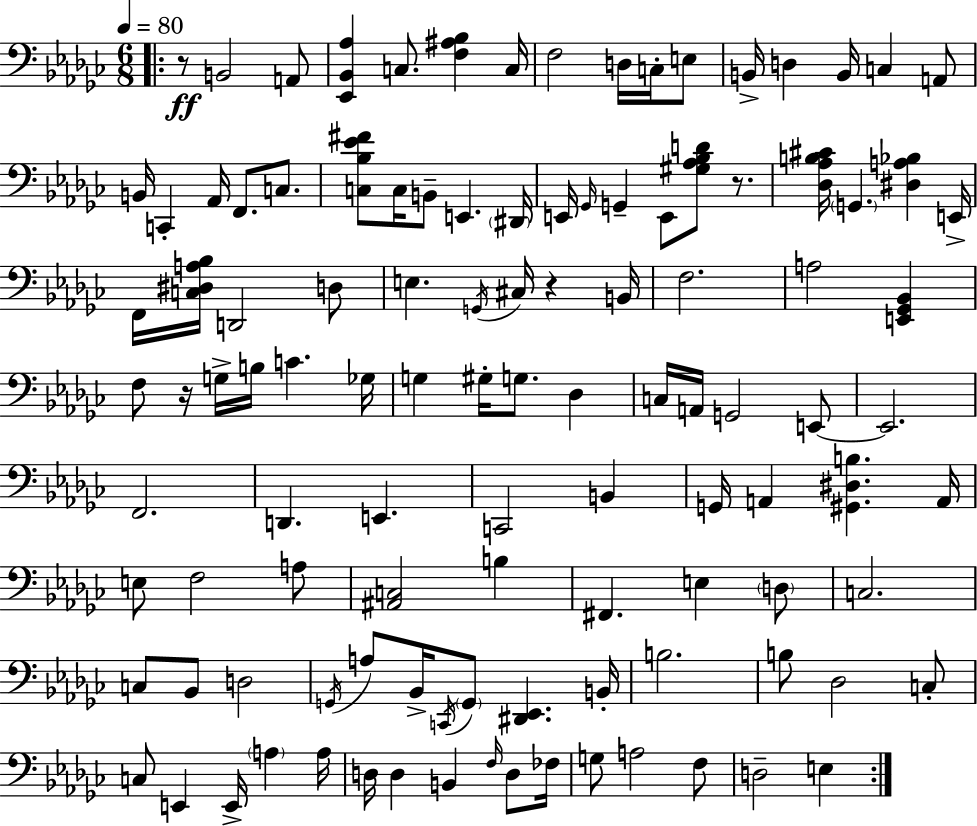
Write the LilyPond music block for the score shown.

{
  \clef bass
  \numericTimeSignature
  \time 6/8
  \key ees \minor
  \tempo 4 = 80
  \repeat volta 2 { \bar ".|:" r8\ff b,2 a,8 | <ees, bes, aes>4 c8. <f ais bes>4 c16 | f2 d16 c16-. e8 | b,16-> d4 b,16 c4 a,8 | \break b,16 c,4-. aes,16 f,8. c8. | <c bes ees' fis'>8 c16 b,8-- e,4. \parenthesize dis,16 | e,16 \grace { ges,16 } g,4-- e,8 <gis aes bes d'>8 r8. | <des aes b cis'>16 \parenthesize g,4. <dis a bes>4 e,16-> | \break f,16 <c dis a bes>16 d,2 d8 | e4. \acciaccatura { g,16 } cis16 r4 b,16 | f2. | a2 <e, ges, bes,>4 | \break f8 r16 g16-> b16 c'4. ges16 | g4 gis16-. g8. des4 | c16 a,16 g,2 e,8~ | e,2. | \break f,2. | d,4. e,4. | c,2 b,4 | g,16 a,4 <gis, dis b>4. a,16 | \break e8 f2 a8 | <ais, c>2 b4 | fis,4. e4 \parenthesize d8 | c2. | \break c8 bes,8 d2 | \acciaccatura { g,16 } a8 bes,16-> \acciaccatura { c,16 } \parenthesize g,8 <dis, ees,>4. b,16-. | b2. | b8 des2 c8-. | \break c8 e,4 e,16-> \parenthesize a4 a16 | d16 d4 b,4 \grace { f16 } d8 fes16 | g8 a2 f8 | d2-- e4 | \break }
}